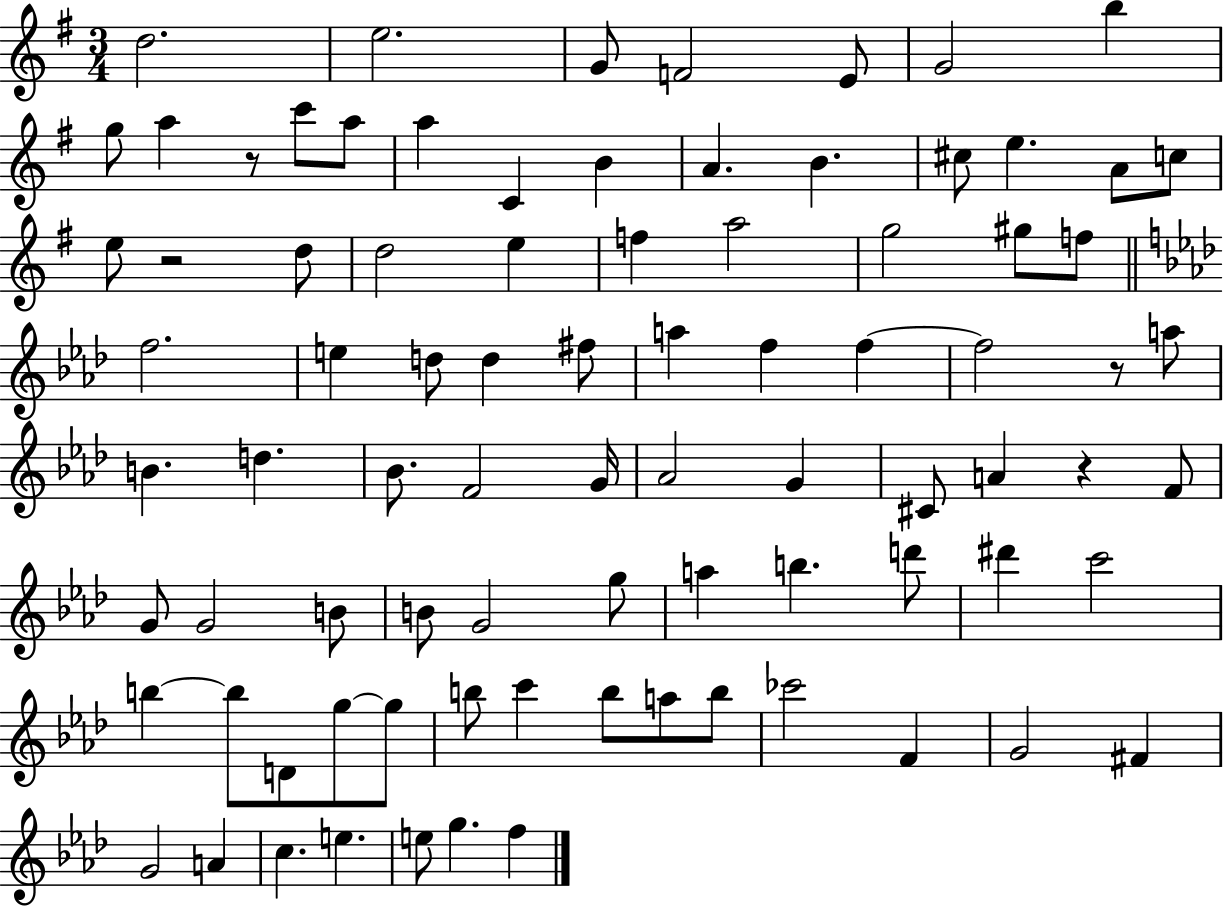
X:1
T:
M:3/4
L:1/8
K:G
d6 | e6 | G =F4 E | G4 b2 |
g a2 z c' a | a2 C2 B2 | A3 B3 | ^c e3 A =c |
e z4 d | d4 e2 | =f2 a4 | g4 ^g =f ||
K:Ab
f6 | =e2 =d =d2 ^f | =a2 f2 f2- | f4 z =a |
=B3 =d3 | B3/2 F4 G/2 | A4 G2 | ^C =A2 z2 F |
G G4 =B | =B G4 g | =a2 =b3 =d' | ^d'2 c'4 |
=b2- =b =D g- g | =b c'2 =b =a =b | _c'4 F2 | G4 ^F2 |
G4 =A2 | c3 =e3 | =e g3 f2 |]